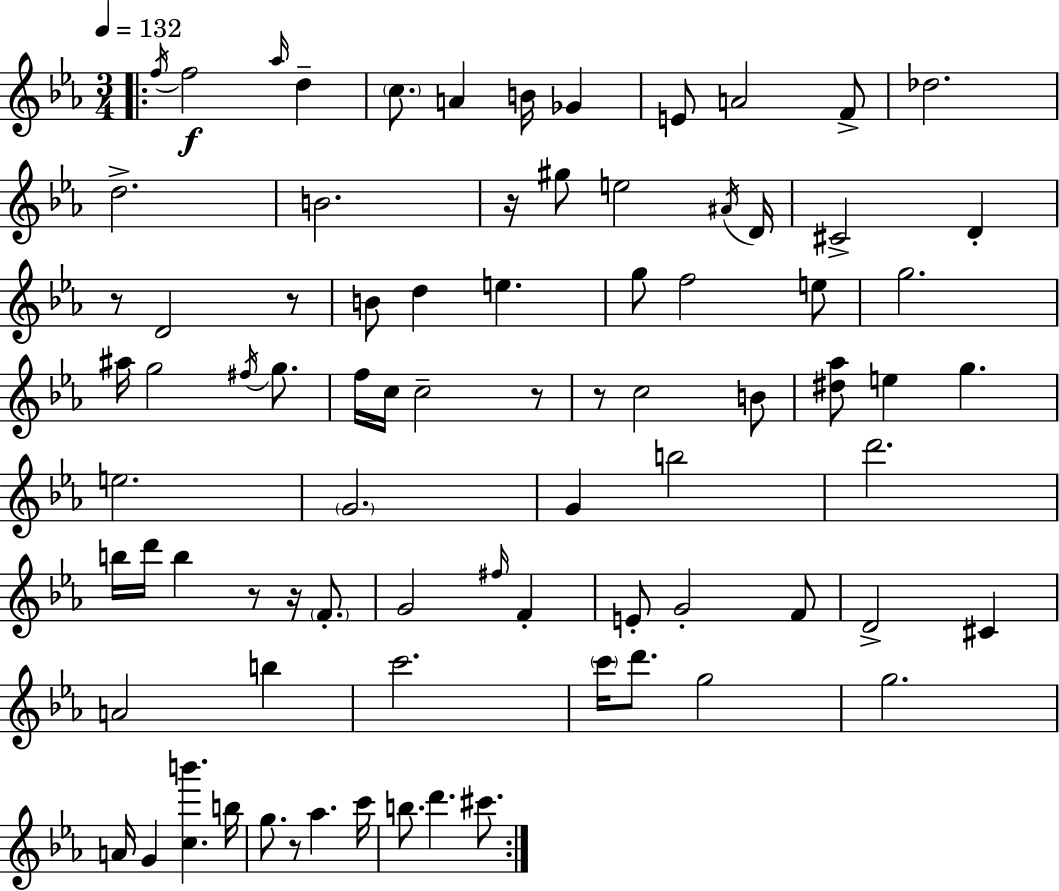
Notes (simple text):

{F5/s} F5/h {Ab5/s} D5/q C5/e. A4/q B4/s Gb4/q E4/e A4/h F4/e Db5/h. D5/h. B4/h. R/s G#5/e E5/h {A#4/s} D4/s C#4/h D4/q R/e D4/h R/e B4/e D5/q E5/q. G5/e F5/h E5/e G5/h. A#5/s G5/h {F#5/s} G5/e. F5/s C5/s C5/h R/e R/e C5/h B4/e [D#5,Ab5]/e E5/q G5/q. E5/h. G4/h. G4/q B5/h D6/h. B5/s D6/s B5/q R/e R/s F4/e. G4/h {F#5/s} F4/q E4/e G4/h F4/e D4/h C#4/q A4/h B5/q C6/h. C6/s D6/e. G5/h G5/h. A4/s G4/q [C5,B6]/q. B5/s G5/e. R/e Ab5/q. C6/s B5/e. D6/q. C#6/e.